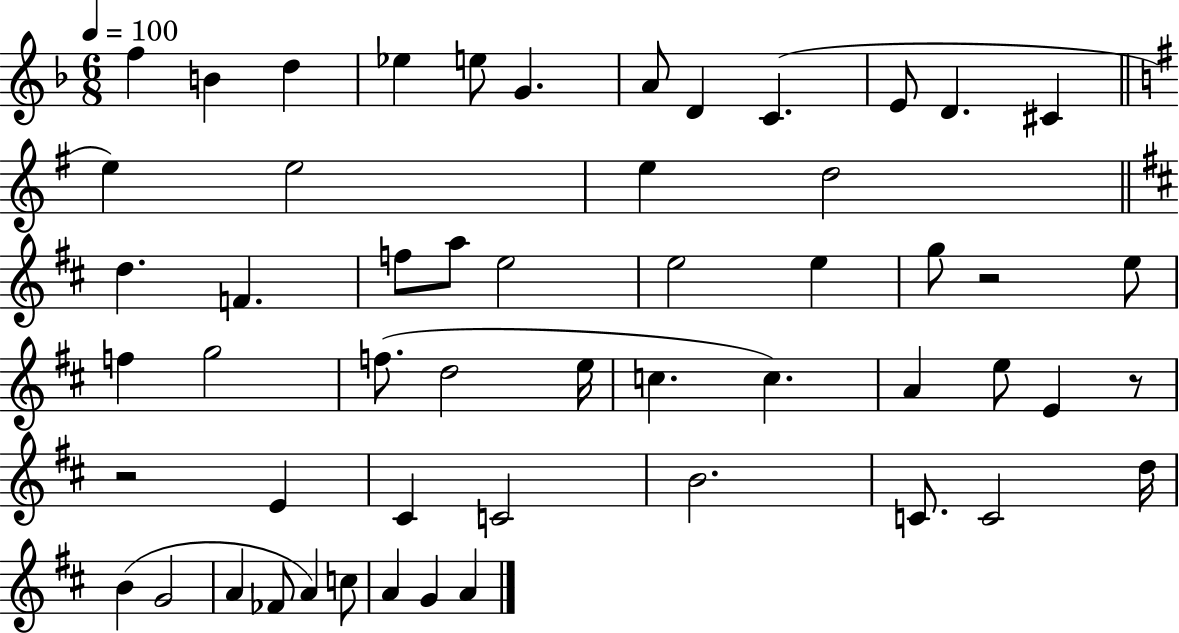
F5/q B4/q D5/q Eb5/q E5/e G4/q. A4/e D4/q C4/q. E4/e D4/q. C#4/q E5/q E5/h E5/q D5/h D5/q. F4/q. F5/e A5/e E5/h E5/h E5/q G5/e R/h E5/e F5/q G5/h F5/e. D5/h E5/s C5/q. C5/q. A4/q E5/e E4/q R/e R/h E4/q C#4/q C4/h B4/h. C4/e. C4/h D5/s B4/q G4/h A4/q Fb4/e A4/q C5/e A4/q G4/q A4/q